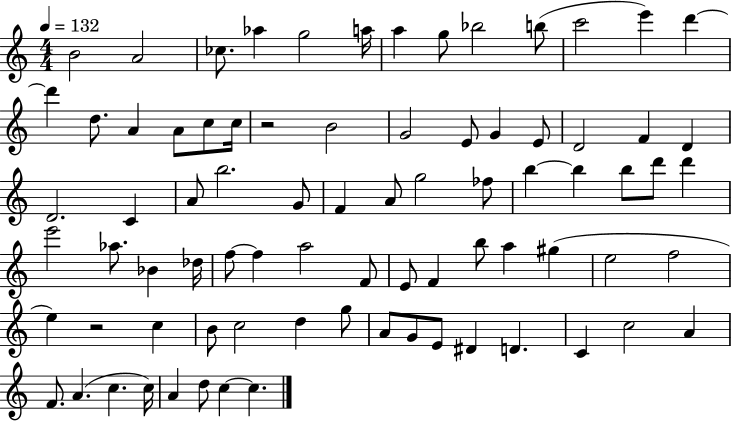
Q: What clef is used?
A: treble